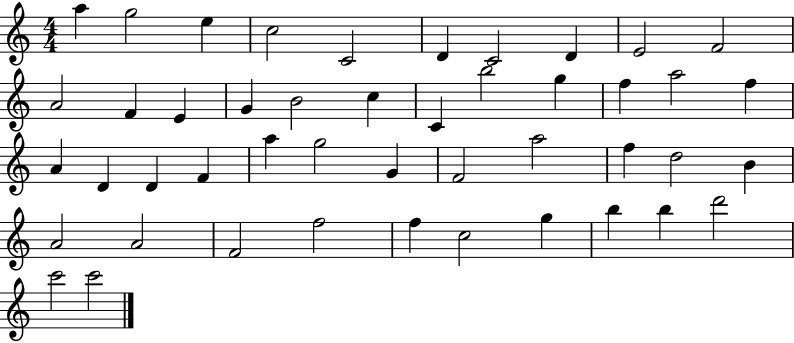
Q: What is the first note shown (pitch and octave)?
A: A5